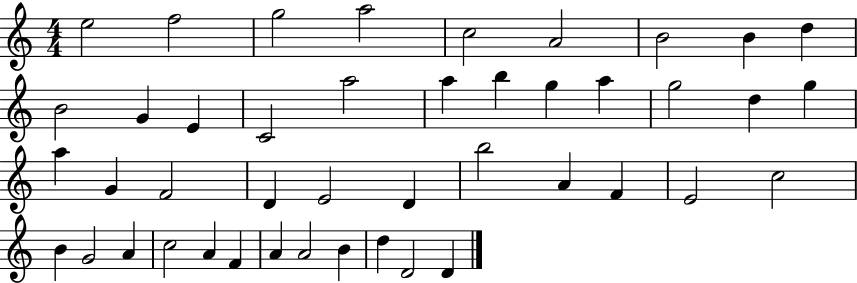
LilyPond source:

{
  \clef treble
  \numericTimeSignature
  \time 4/4
  \key c \major
  e''2 f''2 | g''2 a''2 | c''2 a'2 | b'2 b'4 d''4 | \break b'2 g'4 e'4 | c'2 a''2 | a''4 b''4 g''4 a''4 | g''2 d''4 g''4 | \break a''4 g'4 f'2 | d'4 e'2 d'4 | b''2 a'4 f'4 | e'2 c''2 | \break b'4 g'2 a'4 | c''2 a'4 f'4 | a'4 a'2 b'4 | d''4 d'2 d'4 | \break \bar "|."
}